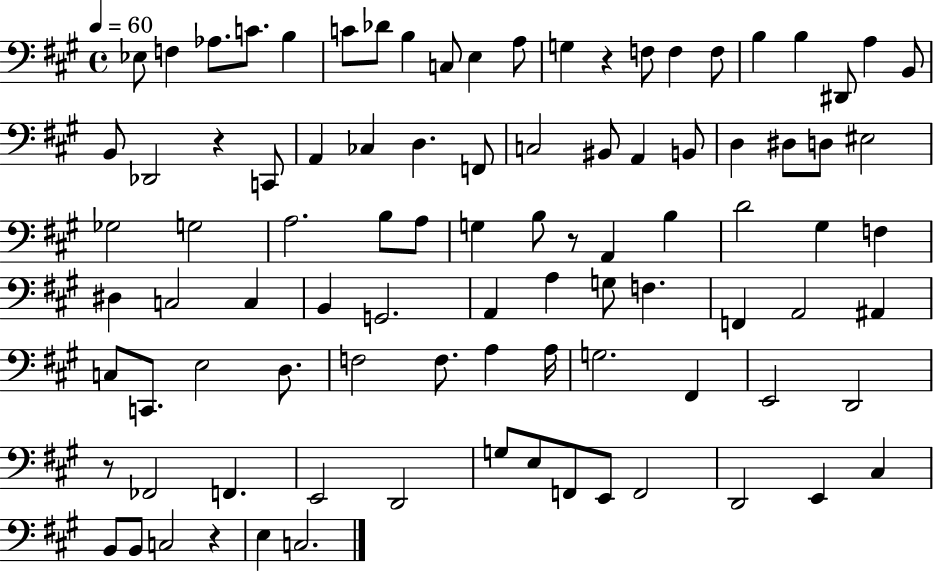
Eb3/e F3/q Ab3/e. C4/e. B3/q C4/e Db4/e B3/q C3/e E3/q A3/e G3/q R/q F3/e F3/q F3/e B3/q B3/q D#2/e A3/q B2/e B2/e Db2/h R/q C2/e A2/q Cb3/q D3/q. F2/e C3/h B#2/e A2/q B2/e D3/q D#3/e D3/e E#3/h Gb3/h G3/h A3/h. B3/e A3/e G3/q B3/e R/e A2/q B3/q D4/h G#3/q F3/q D#3/q C3/h C3/q B2/q G2/h. A2/q A3/q G3/e F3/q. F2/q A2/h A#2/q C3/e C2/e. E3/h D3/e. F3/h F3/e. A3/q A3/s G3/h. F#2/q E2/h D2/h R/e Fb2/h F2/q. E2/h D2/h G3/e E3/e F2/e E2/e F2/h D2/h E2/q C#3/q B2/e B2/e C3/h R/q E3/q C3/h.